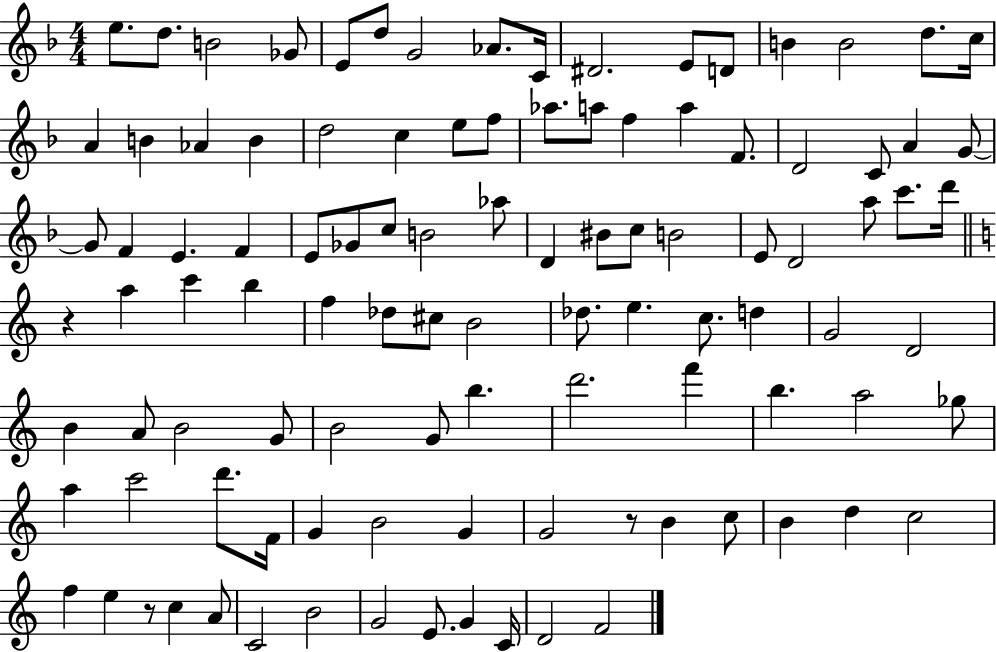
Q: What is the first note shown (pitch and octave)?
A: E5